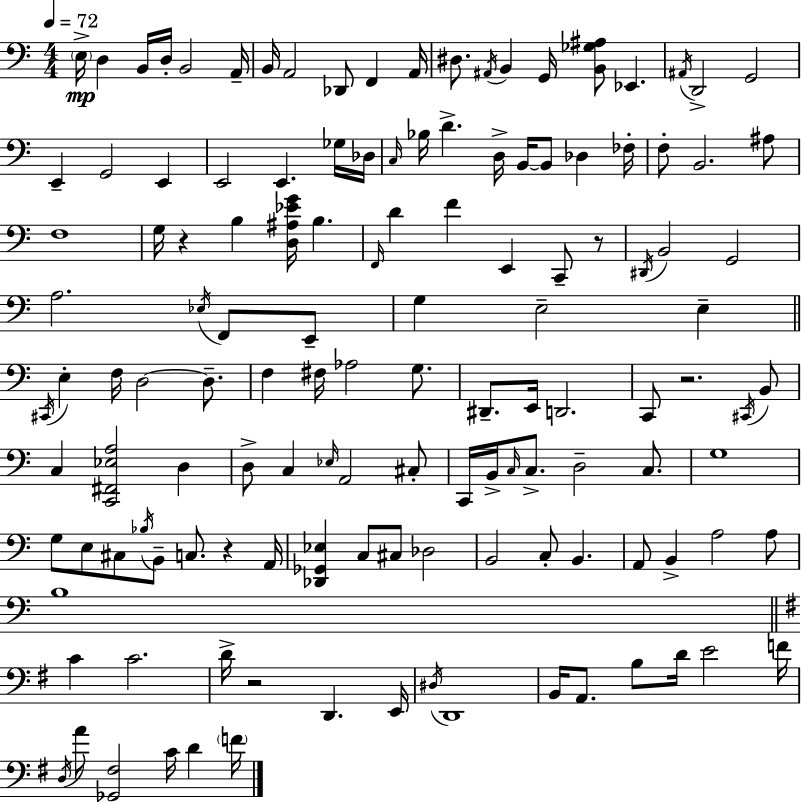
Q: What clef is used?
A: bass